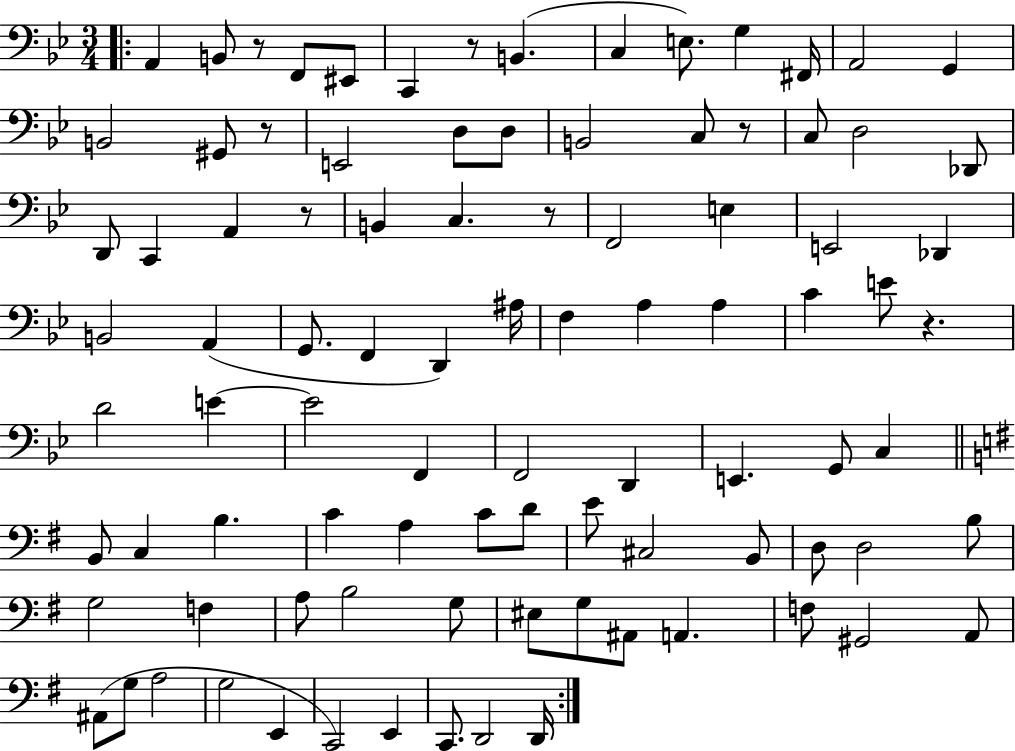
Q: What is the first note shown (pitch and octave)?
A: A2